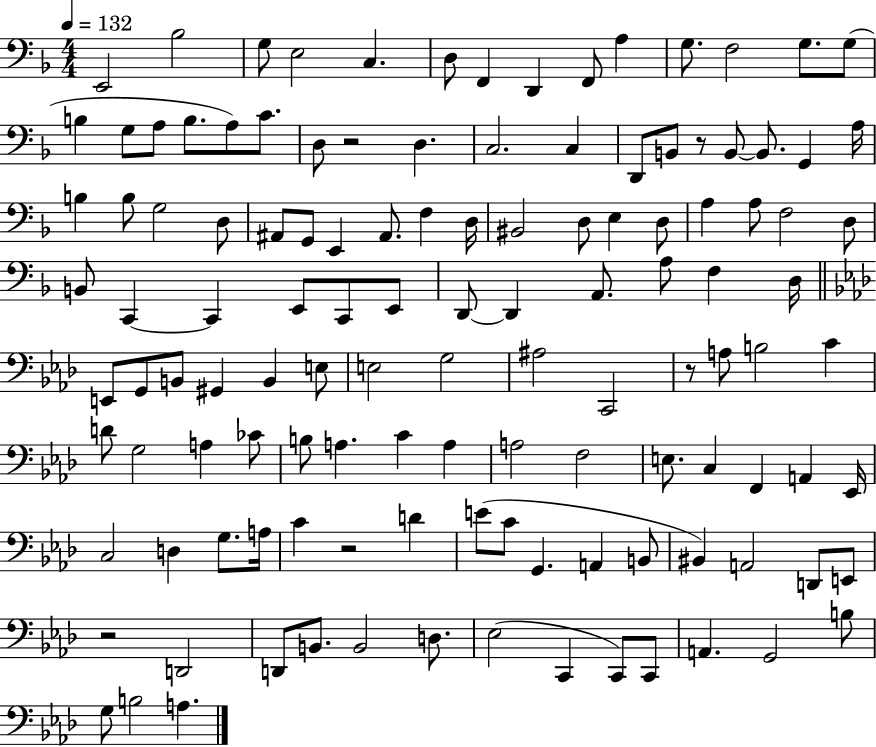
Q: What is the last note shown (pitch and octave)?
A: A3